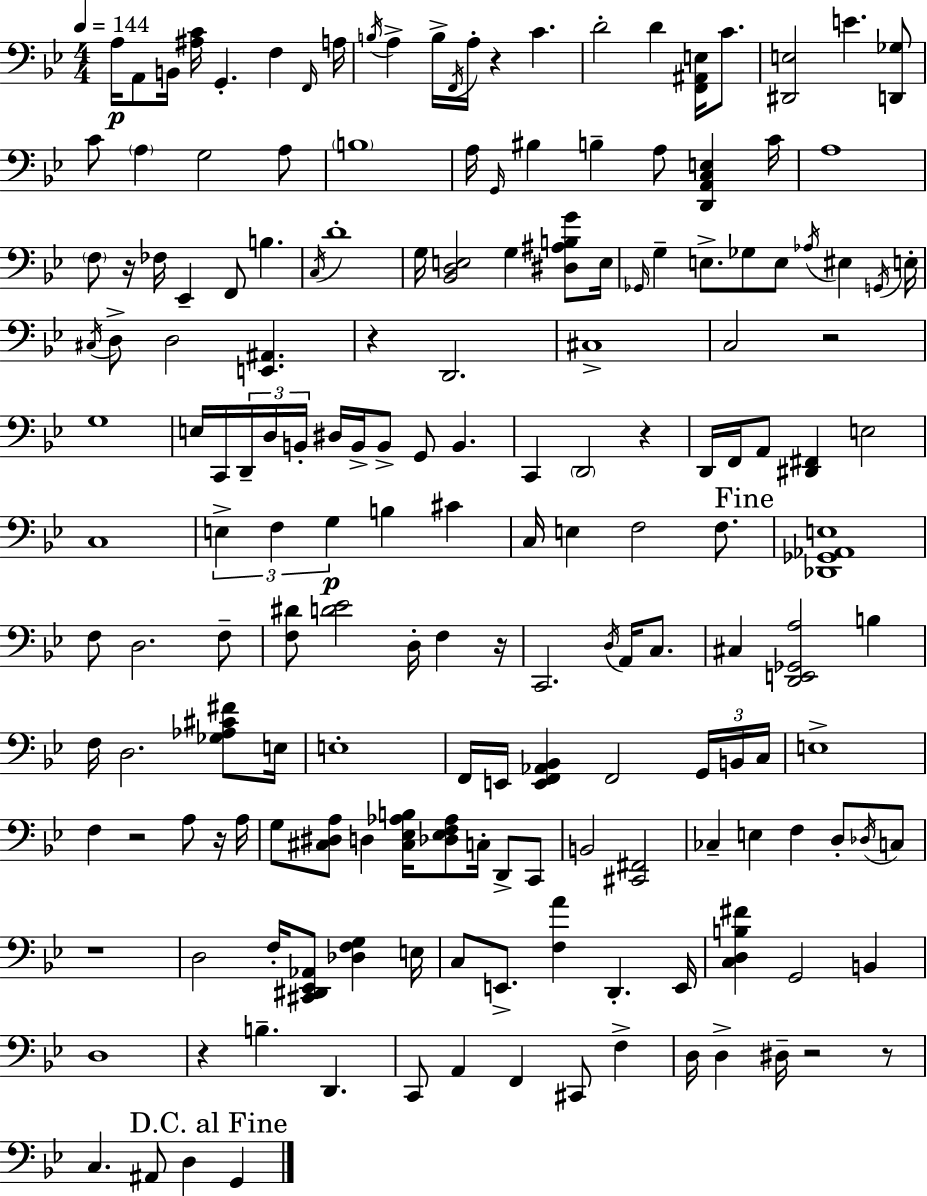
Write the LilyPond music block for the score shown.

{
  \clef bass
  \numericTimeSignature
  \time 4/4
  \key g \minor
  \tempo 4 = 144
  a16\p a,8 b,16 <ais c'>16 g,4.-. f4 \grace { f,16 } a16 | \acciaccatura { b16 } a4-> b16-> \acciaccatura { f,16 } a16-. r4 c'4. | d'2-. d'4 <f, ais, e>16 c'8. | <dis, e>2 e'4. <d, ges>8 | \break c'8 \parenthesize a4 g2 a8 | \parenthesize b1 | a16 \grace { g,16 } bis4 b4-- a8 <d, a, c e>4 c'16 | a1 | \break \parenthesize f8 r16 fes16 ees,4-- f,8 b4. | \acciaccatura { c16 } d'1-. | g16 <bes, d e>2 g4 <dis ais b g'>8 e16 | \grace { ges,16 } g4-- e8.-> ges8 e8 \acciaccatura { aes16 } eis4 \acciaccatura { g,16 } e16-. | \break \acciaccatura { cis16 } d8-> d2 <e, ais,>4. | r4 d,2. | cis1-> | c2 r2 | \break g1 | e16 c,16 \tuplet 3/2 { d,16-- d16 b,16-. } dis16 b,16-> b,8-> g,8 b,4. | c,4 \parenthesize d,2 r4 | d,16 f,16 a,8 <dis, fis,>4 e2 | \break c1 | \tuplet 3/2 { e4-> f4 g4\p } b4 cis'4 | c16 e4 f2 f8. | \once \override Score.RehearsalMark.break-visibility = #begin-of-line-invisible \once \override Score.RehearsalMark.self-alignment-X = #RIGHT \mark "Fine" <des, ges, aes, e>1 | \break f8 d2. f8-- | <f dis'>8 <d' ees'>2 d16-. f4 r16 | c,2. \acciaccatura { d16 } a,16 c8. | cis4 <d, e, ges, a>2 b4 | \break f16 d2. <ges aes cis' fis'>8 e16 | e1-. | f,16 e,16 <e, f, aes, bes,>4 f,2 \tuplet 3/2 { g,16 b,16 c16 } | e1-> | \break f4 r2 a8 r16 a16 | g8 <cis dis a>8 d4 <cis ees aes b>16 <des ees f aes>8 c16-. d,8-> c,8 | b,2 <cis, fis,>2 | ces4-- e4 f4 d8-. \acciaccatura { des16 } c8 | \break r1 | d2 f16-. <cis, dis, ees, aes,>8 <des f g>4 e16 | c8 e,8.-> <f a'>4 d,4.-. e,16 | <c d b fis'>4 g,2 b,4 | \break d1 | r4 b4.-- d,4. | c,8 a,4 f,4 cis,8 f4-> | d16 d4-> dis16-- r2 r8 | \break c4. ais,8 d4 g,4 | \once \override Score.RehearsalMark.break-visibility = #begin-of-line-invisible \once \override Score.RehearsalMark.self-alignment-X = #RIGHT \mark "D.C. al Fine" \bar "|."
}